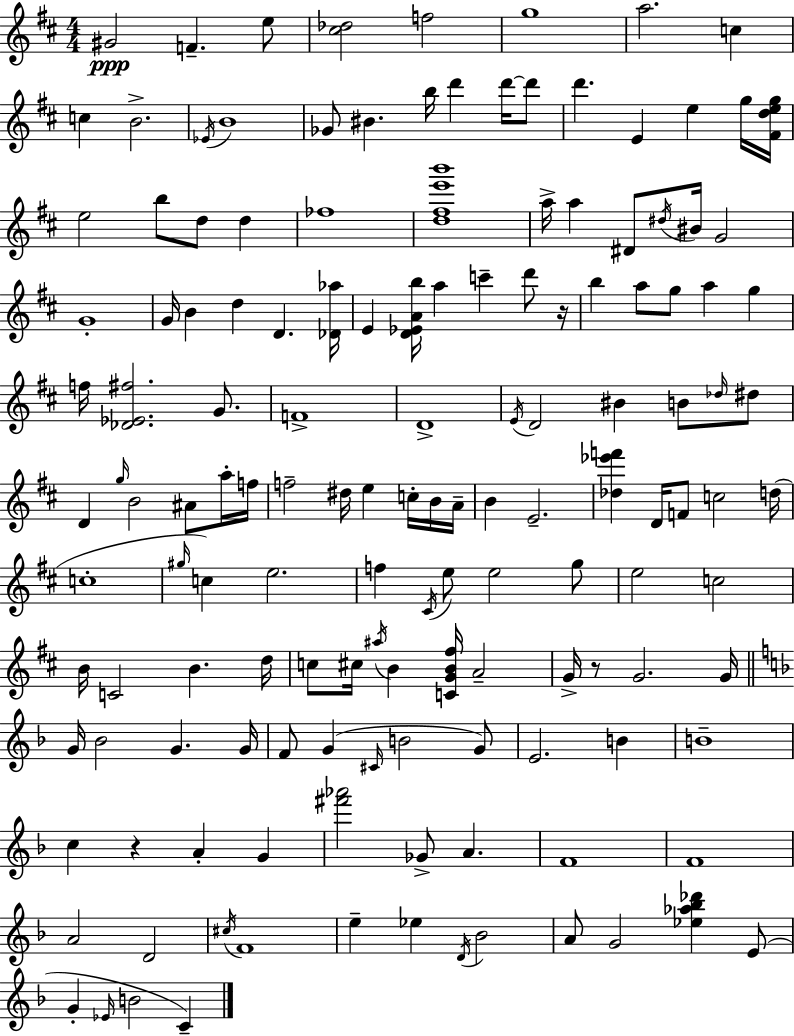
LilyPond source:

{
  \clef treble
  \numericTimeSignature
  \time 4/4
  \key d \major
  gis'2\ppp f'4.-- e''8 | <cis'' des''>2 f''2 | g''1 | a''2. c''4 | \break c''4 b'2.-> | \acciaccatura { ees'16 } b'1 | ges'8 bis'4. b''16 d'''4 d'''16~ d'''8 | d'''4. e'4 e''4 g''16 <fis' d'' e'' g''>16 | \break e''2 b''8 d''8 d''4 | fes''1 | <d'' fis'' e''' b'''>1 | a''16-> a''4 dis'8 \acciaccatura { dis''16 } bis'16 g'2 | \break g'1-. | g'16 b'4 d''4 d'4. <des' aes''>16 | e'4 <d' ees' a' b''>16 a''4 c'''4-- d'''8 r16 | b''4 a''8 g''8 a''4 g''4 | \break f''16 <des' ees' fis''>2. g'8. | f'1-> | d'1-> | \acciaccatura { e'16 } d'2 bis'4 b'8 \grace { des''16 } dis''8 | \break d'4 \grace { g''16 } b'2 ais'8 a''16-. f''16 | f''2-- dis''16 e''4 c''16-. b'16 a'16-- | b'4 e'2.-- | <des'' ees''' f'''>4 d'16 f'8 c''2 d''16( | \break c''1-. | \grace { gis''16 } c''4) e''2. | f''4 \acciaccatura { cis'16 } e''8 e''2 g''8 | e''2 c''2 | \break b'16 c'2 b'4. d''16 | c''8 cis''16 \acciaccatura { ais''16 } b'4 <c' g' b' fis''>16 a'2-- | g'16-> r8 g'2. g'16 | \bar "||" \break \key d \minor g'16 bes'2 g'4. g'16 | f'8 g'4( \grace { cis'16 } b'2 g'8) | e'2. b'4 | b'1-- | \break c''4 r4 a'4-. g'4 | <fis''' aes'''>2 ges'8-> a'4. | f'1 | f'1 | \break a'2 d'2 | \acciaccatura { cis''16 } f'1 | e''4-- ees''4 \acciaccatura { d'16 } bes'2 | a'8 g'2 <ees'' aes'' bes'' des'''>4 e'8( | \break g'4-. \grace { ees'16 } b'2 c'4--) | \bar "|."
}